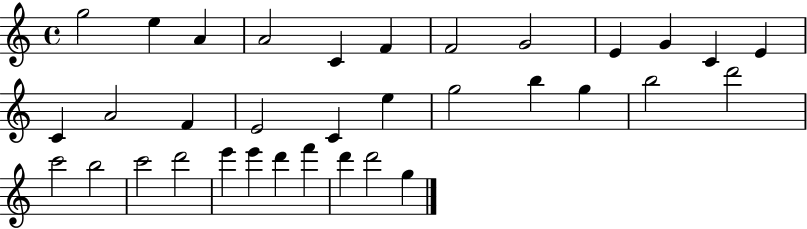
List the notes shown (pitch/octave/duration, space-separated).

G5/h E5/q A4/q A4/h C4/q F4/q F4/h G4/h E4/q G4/q C4/q E4/q C4/q A4/h F4/q E4/h C4/q E5/q G5/h B5/q G5/q B5/h D6/h C6/h B5/h C6/h D6/h E6/q E6/q D6/q F6/q D6/q D6/h G5/q